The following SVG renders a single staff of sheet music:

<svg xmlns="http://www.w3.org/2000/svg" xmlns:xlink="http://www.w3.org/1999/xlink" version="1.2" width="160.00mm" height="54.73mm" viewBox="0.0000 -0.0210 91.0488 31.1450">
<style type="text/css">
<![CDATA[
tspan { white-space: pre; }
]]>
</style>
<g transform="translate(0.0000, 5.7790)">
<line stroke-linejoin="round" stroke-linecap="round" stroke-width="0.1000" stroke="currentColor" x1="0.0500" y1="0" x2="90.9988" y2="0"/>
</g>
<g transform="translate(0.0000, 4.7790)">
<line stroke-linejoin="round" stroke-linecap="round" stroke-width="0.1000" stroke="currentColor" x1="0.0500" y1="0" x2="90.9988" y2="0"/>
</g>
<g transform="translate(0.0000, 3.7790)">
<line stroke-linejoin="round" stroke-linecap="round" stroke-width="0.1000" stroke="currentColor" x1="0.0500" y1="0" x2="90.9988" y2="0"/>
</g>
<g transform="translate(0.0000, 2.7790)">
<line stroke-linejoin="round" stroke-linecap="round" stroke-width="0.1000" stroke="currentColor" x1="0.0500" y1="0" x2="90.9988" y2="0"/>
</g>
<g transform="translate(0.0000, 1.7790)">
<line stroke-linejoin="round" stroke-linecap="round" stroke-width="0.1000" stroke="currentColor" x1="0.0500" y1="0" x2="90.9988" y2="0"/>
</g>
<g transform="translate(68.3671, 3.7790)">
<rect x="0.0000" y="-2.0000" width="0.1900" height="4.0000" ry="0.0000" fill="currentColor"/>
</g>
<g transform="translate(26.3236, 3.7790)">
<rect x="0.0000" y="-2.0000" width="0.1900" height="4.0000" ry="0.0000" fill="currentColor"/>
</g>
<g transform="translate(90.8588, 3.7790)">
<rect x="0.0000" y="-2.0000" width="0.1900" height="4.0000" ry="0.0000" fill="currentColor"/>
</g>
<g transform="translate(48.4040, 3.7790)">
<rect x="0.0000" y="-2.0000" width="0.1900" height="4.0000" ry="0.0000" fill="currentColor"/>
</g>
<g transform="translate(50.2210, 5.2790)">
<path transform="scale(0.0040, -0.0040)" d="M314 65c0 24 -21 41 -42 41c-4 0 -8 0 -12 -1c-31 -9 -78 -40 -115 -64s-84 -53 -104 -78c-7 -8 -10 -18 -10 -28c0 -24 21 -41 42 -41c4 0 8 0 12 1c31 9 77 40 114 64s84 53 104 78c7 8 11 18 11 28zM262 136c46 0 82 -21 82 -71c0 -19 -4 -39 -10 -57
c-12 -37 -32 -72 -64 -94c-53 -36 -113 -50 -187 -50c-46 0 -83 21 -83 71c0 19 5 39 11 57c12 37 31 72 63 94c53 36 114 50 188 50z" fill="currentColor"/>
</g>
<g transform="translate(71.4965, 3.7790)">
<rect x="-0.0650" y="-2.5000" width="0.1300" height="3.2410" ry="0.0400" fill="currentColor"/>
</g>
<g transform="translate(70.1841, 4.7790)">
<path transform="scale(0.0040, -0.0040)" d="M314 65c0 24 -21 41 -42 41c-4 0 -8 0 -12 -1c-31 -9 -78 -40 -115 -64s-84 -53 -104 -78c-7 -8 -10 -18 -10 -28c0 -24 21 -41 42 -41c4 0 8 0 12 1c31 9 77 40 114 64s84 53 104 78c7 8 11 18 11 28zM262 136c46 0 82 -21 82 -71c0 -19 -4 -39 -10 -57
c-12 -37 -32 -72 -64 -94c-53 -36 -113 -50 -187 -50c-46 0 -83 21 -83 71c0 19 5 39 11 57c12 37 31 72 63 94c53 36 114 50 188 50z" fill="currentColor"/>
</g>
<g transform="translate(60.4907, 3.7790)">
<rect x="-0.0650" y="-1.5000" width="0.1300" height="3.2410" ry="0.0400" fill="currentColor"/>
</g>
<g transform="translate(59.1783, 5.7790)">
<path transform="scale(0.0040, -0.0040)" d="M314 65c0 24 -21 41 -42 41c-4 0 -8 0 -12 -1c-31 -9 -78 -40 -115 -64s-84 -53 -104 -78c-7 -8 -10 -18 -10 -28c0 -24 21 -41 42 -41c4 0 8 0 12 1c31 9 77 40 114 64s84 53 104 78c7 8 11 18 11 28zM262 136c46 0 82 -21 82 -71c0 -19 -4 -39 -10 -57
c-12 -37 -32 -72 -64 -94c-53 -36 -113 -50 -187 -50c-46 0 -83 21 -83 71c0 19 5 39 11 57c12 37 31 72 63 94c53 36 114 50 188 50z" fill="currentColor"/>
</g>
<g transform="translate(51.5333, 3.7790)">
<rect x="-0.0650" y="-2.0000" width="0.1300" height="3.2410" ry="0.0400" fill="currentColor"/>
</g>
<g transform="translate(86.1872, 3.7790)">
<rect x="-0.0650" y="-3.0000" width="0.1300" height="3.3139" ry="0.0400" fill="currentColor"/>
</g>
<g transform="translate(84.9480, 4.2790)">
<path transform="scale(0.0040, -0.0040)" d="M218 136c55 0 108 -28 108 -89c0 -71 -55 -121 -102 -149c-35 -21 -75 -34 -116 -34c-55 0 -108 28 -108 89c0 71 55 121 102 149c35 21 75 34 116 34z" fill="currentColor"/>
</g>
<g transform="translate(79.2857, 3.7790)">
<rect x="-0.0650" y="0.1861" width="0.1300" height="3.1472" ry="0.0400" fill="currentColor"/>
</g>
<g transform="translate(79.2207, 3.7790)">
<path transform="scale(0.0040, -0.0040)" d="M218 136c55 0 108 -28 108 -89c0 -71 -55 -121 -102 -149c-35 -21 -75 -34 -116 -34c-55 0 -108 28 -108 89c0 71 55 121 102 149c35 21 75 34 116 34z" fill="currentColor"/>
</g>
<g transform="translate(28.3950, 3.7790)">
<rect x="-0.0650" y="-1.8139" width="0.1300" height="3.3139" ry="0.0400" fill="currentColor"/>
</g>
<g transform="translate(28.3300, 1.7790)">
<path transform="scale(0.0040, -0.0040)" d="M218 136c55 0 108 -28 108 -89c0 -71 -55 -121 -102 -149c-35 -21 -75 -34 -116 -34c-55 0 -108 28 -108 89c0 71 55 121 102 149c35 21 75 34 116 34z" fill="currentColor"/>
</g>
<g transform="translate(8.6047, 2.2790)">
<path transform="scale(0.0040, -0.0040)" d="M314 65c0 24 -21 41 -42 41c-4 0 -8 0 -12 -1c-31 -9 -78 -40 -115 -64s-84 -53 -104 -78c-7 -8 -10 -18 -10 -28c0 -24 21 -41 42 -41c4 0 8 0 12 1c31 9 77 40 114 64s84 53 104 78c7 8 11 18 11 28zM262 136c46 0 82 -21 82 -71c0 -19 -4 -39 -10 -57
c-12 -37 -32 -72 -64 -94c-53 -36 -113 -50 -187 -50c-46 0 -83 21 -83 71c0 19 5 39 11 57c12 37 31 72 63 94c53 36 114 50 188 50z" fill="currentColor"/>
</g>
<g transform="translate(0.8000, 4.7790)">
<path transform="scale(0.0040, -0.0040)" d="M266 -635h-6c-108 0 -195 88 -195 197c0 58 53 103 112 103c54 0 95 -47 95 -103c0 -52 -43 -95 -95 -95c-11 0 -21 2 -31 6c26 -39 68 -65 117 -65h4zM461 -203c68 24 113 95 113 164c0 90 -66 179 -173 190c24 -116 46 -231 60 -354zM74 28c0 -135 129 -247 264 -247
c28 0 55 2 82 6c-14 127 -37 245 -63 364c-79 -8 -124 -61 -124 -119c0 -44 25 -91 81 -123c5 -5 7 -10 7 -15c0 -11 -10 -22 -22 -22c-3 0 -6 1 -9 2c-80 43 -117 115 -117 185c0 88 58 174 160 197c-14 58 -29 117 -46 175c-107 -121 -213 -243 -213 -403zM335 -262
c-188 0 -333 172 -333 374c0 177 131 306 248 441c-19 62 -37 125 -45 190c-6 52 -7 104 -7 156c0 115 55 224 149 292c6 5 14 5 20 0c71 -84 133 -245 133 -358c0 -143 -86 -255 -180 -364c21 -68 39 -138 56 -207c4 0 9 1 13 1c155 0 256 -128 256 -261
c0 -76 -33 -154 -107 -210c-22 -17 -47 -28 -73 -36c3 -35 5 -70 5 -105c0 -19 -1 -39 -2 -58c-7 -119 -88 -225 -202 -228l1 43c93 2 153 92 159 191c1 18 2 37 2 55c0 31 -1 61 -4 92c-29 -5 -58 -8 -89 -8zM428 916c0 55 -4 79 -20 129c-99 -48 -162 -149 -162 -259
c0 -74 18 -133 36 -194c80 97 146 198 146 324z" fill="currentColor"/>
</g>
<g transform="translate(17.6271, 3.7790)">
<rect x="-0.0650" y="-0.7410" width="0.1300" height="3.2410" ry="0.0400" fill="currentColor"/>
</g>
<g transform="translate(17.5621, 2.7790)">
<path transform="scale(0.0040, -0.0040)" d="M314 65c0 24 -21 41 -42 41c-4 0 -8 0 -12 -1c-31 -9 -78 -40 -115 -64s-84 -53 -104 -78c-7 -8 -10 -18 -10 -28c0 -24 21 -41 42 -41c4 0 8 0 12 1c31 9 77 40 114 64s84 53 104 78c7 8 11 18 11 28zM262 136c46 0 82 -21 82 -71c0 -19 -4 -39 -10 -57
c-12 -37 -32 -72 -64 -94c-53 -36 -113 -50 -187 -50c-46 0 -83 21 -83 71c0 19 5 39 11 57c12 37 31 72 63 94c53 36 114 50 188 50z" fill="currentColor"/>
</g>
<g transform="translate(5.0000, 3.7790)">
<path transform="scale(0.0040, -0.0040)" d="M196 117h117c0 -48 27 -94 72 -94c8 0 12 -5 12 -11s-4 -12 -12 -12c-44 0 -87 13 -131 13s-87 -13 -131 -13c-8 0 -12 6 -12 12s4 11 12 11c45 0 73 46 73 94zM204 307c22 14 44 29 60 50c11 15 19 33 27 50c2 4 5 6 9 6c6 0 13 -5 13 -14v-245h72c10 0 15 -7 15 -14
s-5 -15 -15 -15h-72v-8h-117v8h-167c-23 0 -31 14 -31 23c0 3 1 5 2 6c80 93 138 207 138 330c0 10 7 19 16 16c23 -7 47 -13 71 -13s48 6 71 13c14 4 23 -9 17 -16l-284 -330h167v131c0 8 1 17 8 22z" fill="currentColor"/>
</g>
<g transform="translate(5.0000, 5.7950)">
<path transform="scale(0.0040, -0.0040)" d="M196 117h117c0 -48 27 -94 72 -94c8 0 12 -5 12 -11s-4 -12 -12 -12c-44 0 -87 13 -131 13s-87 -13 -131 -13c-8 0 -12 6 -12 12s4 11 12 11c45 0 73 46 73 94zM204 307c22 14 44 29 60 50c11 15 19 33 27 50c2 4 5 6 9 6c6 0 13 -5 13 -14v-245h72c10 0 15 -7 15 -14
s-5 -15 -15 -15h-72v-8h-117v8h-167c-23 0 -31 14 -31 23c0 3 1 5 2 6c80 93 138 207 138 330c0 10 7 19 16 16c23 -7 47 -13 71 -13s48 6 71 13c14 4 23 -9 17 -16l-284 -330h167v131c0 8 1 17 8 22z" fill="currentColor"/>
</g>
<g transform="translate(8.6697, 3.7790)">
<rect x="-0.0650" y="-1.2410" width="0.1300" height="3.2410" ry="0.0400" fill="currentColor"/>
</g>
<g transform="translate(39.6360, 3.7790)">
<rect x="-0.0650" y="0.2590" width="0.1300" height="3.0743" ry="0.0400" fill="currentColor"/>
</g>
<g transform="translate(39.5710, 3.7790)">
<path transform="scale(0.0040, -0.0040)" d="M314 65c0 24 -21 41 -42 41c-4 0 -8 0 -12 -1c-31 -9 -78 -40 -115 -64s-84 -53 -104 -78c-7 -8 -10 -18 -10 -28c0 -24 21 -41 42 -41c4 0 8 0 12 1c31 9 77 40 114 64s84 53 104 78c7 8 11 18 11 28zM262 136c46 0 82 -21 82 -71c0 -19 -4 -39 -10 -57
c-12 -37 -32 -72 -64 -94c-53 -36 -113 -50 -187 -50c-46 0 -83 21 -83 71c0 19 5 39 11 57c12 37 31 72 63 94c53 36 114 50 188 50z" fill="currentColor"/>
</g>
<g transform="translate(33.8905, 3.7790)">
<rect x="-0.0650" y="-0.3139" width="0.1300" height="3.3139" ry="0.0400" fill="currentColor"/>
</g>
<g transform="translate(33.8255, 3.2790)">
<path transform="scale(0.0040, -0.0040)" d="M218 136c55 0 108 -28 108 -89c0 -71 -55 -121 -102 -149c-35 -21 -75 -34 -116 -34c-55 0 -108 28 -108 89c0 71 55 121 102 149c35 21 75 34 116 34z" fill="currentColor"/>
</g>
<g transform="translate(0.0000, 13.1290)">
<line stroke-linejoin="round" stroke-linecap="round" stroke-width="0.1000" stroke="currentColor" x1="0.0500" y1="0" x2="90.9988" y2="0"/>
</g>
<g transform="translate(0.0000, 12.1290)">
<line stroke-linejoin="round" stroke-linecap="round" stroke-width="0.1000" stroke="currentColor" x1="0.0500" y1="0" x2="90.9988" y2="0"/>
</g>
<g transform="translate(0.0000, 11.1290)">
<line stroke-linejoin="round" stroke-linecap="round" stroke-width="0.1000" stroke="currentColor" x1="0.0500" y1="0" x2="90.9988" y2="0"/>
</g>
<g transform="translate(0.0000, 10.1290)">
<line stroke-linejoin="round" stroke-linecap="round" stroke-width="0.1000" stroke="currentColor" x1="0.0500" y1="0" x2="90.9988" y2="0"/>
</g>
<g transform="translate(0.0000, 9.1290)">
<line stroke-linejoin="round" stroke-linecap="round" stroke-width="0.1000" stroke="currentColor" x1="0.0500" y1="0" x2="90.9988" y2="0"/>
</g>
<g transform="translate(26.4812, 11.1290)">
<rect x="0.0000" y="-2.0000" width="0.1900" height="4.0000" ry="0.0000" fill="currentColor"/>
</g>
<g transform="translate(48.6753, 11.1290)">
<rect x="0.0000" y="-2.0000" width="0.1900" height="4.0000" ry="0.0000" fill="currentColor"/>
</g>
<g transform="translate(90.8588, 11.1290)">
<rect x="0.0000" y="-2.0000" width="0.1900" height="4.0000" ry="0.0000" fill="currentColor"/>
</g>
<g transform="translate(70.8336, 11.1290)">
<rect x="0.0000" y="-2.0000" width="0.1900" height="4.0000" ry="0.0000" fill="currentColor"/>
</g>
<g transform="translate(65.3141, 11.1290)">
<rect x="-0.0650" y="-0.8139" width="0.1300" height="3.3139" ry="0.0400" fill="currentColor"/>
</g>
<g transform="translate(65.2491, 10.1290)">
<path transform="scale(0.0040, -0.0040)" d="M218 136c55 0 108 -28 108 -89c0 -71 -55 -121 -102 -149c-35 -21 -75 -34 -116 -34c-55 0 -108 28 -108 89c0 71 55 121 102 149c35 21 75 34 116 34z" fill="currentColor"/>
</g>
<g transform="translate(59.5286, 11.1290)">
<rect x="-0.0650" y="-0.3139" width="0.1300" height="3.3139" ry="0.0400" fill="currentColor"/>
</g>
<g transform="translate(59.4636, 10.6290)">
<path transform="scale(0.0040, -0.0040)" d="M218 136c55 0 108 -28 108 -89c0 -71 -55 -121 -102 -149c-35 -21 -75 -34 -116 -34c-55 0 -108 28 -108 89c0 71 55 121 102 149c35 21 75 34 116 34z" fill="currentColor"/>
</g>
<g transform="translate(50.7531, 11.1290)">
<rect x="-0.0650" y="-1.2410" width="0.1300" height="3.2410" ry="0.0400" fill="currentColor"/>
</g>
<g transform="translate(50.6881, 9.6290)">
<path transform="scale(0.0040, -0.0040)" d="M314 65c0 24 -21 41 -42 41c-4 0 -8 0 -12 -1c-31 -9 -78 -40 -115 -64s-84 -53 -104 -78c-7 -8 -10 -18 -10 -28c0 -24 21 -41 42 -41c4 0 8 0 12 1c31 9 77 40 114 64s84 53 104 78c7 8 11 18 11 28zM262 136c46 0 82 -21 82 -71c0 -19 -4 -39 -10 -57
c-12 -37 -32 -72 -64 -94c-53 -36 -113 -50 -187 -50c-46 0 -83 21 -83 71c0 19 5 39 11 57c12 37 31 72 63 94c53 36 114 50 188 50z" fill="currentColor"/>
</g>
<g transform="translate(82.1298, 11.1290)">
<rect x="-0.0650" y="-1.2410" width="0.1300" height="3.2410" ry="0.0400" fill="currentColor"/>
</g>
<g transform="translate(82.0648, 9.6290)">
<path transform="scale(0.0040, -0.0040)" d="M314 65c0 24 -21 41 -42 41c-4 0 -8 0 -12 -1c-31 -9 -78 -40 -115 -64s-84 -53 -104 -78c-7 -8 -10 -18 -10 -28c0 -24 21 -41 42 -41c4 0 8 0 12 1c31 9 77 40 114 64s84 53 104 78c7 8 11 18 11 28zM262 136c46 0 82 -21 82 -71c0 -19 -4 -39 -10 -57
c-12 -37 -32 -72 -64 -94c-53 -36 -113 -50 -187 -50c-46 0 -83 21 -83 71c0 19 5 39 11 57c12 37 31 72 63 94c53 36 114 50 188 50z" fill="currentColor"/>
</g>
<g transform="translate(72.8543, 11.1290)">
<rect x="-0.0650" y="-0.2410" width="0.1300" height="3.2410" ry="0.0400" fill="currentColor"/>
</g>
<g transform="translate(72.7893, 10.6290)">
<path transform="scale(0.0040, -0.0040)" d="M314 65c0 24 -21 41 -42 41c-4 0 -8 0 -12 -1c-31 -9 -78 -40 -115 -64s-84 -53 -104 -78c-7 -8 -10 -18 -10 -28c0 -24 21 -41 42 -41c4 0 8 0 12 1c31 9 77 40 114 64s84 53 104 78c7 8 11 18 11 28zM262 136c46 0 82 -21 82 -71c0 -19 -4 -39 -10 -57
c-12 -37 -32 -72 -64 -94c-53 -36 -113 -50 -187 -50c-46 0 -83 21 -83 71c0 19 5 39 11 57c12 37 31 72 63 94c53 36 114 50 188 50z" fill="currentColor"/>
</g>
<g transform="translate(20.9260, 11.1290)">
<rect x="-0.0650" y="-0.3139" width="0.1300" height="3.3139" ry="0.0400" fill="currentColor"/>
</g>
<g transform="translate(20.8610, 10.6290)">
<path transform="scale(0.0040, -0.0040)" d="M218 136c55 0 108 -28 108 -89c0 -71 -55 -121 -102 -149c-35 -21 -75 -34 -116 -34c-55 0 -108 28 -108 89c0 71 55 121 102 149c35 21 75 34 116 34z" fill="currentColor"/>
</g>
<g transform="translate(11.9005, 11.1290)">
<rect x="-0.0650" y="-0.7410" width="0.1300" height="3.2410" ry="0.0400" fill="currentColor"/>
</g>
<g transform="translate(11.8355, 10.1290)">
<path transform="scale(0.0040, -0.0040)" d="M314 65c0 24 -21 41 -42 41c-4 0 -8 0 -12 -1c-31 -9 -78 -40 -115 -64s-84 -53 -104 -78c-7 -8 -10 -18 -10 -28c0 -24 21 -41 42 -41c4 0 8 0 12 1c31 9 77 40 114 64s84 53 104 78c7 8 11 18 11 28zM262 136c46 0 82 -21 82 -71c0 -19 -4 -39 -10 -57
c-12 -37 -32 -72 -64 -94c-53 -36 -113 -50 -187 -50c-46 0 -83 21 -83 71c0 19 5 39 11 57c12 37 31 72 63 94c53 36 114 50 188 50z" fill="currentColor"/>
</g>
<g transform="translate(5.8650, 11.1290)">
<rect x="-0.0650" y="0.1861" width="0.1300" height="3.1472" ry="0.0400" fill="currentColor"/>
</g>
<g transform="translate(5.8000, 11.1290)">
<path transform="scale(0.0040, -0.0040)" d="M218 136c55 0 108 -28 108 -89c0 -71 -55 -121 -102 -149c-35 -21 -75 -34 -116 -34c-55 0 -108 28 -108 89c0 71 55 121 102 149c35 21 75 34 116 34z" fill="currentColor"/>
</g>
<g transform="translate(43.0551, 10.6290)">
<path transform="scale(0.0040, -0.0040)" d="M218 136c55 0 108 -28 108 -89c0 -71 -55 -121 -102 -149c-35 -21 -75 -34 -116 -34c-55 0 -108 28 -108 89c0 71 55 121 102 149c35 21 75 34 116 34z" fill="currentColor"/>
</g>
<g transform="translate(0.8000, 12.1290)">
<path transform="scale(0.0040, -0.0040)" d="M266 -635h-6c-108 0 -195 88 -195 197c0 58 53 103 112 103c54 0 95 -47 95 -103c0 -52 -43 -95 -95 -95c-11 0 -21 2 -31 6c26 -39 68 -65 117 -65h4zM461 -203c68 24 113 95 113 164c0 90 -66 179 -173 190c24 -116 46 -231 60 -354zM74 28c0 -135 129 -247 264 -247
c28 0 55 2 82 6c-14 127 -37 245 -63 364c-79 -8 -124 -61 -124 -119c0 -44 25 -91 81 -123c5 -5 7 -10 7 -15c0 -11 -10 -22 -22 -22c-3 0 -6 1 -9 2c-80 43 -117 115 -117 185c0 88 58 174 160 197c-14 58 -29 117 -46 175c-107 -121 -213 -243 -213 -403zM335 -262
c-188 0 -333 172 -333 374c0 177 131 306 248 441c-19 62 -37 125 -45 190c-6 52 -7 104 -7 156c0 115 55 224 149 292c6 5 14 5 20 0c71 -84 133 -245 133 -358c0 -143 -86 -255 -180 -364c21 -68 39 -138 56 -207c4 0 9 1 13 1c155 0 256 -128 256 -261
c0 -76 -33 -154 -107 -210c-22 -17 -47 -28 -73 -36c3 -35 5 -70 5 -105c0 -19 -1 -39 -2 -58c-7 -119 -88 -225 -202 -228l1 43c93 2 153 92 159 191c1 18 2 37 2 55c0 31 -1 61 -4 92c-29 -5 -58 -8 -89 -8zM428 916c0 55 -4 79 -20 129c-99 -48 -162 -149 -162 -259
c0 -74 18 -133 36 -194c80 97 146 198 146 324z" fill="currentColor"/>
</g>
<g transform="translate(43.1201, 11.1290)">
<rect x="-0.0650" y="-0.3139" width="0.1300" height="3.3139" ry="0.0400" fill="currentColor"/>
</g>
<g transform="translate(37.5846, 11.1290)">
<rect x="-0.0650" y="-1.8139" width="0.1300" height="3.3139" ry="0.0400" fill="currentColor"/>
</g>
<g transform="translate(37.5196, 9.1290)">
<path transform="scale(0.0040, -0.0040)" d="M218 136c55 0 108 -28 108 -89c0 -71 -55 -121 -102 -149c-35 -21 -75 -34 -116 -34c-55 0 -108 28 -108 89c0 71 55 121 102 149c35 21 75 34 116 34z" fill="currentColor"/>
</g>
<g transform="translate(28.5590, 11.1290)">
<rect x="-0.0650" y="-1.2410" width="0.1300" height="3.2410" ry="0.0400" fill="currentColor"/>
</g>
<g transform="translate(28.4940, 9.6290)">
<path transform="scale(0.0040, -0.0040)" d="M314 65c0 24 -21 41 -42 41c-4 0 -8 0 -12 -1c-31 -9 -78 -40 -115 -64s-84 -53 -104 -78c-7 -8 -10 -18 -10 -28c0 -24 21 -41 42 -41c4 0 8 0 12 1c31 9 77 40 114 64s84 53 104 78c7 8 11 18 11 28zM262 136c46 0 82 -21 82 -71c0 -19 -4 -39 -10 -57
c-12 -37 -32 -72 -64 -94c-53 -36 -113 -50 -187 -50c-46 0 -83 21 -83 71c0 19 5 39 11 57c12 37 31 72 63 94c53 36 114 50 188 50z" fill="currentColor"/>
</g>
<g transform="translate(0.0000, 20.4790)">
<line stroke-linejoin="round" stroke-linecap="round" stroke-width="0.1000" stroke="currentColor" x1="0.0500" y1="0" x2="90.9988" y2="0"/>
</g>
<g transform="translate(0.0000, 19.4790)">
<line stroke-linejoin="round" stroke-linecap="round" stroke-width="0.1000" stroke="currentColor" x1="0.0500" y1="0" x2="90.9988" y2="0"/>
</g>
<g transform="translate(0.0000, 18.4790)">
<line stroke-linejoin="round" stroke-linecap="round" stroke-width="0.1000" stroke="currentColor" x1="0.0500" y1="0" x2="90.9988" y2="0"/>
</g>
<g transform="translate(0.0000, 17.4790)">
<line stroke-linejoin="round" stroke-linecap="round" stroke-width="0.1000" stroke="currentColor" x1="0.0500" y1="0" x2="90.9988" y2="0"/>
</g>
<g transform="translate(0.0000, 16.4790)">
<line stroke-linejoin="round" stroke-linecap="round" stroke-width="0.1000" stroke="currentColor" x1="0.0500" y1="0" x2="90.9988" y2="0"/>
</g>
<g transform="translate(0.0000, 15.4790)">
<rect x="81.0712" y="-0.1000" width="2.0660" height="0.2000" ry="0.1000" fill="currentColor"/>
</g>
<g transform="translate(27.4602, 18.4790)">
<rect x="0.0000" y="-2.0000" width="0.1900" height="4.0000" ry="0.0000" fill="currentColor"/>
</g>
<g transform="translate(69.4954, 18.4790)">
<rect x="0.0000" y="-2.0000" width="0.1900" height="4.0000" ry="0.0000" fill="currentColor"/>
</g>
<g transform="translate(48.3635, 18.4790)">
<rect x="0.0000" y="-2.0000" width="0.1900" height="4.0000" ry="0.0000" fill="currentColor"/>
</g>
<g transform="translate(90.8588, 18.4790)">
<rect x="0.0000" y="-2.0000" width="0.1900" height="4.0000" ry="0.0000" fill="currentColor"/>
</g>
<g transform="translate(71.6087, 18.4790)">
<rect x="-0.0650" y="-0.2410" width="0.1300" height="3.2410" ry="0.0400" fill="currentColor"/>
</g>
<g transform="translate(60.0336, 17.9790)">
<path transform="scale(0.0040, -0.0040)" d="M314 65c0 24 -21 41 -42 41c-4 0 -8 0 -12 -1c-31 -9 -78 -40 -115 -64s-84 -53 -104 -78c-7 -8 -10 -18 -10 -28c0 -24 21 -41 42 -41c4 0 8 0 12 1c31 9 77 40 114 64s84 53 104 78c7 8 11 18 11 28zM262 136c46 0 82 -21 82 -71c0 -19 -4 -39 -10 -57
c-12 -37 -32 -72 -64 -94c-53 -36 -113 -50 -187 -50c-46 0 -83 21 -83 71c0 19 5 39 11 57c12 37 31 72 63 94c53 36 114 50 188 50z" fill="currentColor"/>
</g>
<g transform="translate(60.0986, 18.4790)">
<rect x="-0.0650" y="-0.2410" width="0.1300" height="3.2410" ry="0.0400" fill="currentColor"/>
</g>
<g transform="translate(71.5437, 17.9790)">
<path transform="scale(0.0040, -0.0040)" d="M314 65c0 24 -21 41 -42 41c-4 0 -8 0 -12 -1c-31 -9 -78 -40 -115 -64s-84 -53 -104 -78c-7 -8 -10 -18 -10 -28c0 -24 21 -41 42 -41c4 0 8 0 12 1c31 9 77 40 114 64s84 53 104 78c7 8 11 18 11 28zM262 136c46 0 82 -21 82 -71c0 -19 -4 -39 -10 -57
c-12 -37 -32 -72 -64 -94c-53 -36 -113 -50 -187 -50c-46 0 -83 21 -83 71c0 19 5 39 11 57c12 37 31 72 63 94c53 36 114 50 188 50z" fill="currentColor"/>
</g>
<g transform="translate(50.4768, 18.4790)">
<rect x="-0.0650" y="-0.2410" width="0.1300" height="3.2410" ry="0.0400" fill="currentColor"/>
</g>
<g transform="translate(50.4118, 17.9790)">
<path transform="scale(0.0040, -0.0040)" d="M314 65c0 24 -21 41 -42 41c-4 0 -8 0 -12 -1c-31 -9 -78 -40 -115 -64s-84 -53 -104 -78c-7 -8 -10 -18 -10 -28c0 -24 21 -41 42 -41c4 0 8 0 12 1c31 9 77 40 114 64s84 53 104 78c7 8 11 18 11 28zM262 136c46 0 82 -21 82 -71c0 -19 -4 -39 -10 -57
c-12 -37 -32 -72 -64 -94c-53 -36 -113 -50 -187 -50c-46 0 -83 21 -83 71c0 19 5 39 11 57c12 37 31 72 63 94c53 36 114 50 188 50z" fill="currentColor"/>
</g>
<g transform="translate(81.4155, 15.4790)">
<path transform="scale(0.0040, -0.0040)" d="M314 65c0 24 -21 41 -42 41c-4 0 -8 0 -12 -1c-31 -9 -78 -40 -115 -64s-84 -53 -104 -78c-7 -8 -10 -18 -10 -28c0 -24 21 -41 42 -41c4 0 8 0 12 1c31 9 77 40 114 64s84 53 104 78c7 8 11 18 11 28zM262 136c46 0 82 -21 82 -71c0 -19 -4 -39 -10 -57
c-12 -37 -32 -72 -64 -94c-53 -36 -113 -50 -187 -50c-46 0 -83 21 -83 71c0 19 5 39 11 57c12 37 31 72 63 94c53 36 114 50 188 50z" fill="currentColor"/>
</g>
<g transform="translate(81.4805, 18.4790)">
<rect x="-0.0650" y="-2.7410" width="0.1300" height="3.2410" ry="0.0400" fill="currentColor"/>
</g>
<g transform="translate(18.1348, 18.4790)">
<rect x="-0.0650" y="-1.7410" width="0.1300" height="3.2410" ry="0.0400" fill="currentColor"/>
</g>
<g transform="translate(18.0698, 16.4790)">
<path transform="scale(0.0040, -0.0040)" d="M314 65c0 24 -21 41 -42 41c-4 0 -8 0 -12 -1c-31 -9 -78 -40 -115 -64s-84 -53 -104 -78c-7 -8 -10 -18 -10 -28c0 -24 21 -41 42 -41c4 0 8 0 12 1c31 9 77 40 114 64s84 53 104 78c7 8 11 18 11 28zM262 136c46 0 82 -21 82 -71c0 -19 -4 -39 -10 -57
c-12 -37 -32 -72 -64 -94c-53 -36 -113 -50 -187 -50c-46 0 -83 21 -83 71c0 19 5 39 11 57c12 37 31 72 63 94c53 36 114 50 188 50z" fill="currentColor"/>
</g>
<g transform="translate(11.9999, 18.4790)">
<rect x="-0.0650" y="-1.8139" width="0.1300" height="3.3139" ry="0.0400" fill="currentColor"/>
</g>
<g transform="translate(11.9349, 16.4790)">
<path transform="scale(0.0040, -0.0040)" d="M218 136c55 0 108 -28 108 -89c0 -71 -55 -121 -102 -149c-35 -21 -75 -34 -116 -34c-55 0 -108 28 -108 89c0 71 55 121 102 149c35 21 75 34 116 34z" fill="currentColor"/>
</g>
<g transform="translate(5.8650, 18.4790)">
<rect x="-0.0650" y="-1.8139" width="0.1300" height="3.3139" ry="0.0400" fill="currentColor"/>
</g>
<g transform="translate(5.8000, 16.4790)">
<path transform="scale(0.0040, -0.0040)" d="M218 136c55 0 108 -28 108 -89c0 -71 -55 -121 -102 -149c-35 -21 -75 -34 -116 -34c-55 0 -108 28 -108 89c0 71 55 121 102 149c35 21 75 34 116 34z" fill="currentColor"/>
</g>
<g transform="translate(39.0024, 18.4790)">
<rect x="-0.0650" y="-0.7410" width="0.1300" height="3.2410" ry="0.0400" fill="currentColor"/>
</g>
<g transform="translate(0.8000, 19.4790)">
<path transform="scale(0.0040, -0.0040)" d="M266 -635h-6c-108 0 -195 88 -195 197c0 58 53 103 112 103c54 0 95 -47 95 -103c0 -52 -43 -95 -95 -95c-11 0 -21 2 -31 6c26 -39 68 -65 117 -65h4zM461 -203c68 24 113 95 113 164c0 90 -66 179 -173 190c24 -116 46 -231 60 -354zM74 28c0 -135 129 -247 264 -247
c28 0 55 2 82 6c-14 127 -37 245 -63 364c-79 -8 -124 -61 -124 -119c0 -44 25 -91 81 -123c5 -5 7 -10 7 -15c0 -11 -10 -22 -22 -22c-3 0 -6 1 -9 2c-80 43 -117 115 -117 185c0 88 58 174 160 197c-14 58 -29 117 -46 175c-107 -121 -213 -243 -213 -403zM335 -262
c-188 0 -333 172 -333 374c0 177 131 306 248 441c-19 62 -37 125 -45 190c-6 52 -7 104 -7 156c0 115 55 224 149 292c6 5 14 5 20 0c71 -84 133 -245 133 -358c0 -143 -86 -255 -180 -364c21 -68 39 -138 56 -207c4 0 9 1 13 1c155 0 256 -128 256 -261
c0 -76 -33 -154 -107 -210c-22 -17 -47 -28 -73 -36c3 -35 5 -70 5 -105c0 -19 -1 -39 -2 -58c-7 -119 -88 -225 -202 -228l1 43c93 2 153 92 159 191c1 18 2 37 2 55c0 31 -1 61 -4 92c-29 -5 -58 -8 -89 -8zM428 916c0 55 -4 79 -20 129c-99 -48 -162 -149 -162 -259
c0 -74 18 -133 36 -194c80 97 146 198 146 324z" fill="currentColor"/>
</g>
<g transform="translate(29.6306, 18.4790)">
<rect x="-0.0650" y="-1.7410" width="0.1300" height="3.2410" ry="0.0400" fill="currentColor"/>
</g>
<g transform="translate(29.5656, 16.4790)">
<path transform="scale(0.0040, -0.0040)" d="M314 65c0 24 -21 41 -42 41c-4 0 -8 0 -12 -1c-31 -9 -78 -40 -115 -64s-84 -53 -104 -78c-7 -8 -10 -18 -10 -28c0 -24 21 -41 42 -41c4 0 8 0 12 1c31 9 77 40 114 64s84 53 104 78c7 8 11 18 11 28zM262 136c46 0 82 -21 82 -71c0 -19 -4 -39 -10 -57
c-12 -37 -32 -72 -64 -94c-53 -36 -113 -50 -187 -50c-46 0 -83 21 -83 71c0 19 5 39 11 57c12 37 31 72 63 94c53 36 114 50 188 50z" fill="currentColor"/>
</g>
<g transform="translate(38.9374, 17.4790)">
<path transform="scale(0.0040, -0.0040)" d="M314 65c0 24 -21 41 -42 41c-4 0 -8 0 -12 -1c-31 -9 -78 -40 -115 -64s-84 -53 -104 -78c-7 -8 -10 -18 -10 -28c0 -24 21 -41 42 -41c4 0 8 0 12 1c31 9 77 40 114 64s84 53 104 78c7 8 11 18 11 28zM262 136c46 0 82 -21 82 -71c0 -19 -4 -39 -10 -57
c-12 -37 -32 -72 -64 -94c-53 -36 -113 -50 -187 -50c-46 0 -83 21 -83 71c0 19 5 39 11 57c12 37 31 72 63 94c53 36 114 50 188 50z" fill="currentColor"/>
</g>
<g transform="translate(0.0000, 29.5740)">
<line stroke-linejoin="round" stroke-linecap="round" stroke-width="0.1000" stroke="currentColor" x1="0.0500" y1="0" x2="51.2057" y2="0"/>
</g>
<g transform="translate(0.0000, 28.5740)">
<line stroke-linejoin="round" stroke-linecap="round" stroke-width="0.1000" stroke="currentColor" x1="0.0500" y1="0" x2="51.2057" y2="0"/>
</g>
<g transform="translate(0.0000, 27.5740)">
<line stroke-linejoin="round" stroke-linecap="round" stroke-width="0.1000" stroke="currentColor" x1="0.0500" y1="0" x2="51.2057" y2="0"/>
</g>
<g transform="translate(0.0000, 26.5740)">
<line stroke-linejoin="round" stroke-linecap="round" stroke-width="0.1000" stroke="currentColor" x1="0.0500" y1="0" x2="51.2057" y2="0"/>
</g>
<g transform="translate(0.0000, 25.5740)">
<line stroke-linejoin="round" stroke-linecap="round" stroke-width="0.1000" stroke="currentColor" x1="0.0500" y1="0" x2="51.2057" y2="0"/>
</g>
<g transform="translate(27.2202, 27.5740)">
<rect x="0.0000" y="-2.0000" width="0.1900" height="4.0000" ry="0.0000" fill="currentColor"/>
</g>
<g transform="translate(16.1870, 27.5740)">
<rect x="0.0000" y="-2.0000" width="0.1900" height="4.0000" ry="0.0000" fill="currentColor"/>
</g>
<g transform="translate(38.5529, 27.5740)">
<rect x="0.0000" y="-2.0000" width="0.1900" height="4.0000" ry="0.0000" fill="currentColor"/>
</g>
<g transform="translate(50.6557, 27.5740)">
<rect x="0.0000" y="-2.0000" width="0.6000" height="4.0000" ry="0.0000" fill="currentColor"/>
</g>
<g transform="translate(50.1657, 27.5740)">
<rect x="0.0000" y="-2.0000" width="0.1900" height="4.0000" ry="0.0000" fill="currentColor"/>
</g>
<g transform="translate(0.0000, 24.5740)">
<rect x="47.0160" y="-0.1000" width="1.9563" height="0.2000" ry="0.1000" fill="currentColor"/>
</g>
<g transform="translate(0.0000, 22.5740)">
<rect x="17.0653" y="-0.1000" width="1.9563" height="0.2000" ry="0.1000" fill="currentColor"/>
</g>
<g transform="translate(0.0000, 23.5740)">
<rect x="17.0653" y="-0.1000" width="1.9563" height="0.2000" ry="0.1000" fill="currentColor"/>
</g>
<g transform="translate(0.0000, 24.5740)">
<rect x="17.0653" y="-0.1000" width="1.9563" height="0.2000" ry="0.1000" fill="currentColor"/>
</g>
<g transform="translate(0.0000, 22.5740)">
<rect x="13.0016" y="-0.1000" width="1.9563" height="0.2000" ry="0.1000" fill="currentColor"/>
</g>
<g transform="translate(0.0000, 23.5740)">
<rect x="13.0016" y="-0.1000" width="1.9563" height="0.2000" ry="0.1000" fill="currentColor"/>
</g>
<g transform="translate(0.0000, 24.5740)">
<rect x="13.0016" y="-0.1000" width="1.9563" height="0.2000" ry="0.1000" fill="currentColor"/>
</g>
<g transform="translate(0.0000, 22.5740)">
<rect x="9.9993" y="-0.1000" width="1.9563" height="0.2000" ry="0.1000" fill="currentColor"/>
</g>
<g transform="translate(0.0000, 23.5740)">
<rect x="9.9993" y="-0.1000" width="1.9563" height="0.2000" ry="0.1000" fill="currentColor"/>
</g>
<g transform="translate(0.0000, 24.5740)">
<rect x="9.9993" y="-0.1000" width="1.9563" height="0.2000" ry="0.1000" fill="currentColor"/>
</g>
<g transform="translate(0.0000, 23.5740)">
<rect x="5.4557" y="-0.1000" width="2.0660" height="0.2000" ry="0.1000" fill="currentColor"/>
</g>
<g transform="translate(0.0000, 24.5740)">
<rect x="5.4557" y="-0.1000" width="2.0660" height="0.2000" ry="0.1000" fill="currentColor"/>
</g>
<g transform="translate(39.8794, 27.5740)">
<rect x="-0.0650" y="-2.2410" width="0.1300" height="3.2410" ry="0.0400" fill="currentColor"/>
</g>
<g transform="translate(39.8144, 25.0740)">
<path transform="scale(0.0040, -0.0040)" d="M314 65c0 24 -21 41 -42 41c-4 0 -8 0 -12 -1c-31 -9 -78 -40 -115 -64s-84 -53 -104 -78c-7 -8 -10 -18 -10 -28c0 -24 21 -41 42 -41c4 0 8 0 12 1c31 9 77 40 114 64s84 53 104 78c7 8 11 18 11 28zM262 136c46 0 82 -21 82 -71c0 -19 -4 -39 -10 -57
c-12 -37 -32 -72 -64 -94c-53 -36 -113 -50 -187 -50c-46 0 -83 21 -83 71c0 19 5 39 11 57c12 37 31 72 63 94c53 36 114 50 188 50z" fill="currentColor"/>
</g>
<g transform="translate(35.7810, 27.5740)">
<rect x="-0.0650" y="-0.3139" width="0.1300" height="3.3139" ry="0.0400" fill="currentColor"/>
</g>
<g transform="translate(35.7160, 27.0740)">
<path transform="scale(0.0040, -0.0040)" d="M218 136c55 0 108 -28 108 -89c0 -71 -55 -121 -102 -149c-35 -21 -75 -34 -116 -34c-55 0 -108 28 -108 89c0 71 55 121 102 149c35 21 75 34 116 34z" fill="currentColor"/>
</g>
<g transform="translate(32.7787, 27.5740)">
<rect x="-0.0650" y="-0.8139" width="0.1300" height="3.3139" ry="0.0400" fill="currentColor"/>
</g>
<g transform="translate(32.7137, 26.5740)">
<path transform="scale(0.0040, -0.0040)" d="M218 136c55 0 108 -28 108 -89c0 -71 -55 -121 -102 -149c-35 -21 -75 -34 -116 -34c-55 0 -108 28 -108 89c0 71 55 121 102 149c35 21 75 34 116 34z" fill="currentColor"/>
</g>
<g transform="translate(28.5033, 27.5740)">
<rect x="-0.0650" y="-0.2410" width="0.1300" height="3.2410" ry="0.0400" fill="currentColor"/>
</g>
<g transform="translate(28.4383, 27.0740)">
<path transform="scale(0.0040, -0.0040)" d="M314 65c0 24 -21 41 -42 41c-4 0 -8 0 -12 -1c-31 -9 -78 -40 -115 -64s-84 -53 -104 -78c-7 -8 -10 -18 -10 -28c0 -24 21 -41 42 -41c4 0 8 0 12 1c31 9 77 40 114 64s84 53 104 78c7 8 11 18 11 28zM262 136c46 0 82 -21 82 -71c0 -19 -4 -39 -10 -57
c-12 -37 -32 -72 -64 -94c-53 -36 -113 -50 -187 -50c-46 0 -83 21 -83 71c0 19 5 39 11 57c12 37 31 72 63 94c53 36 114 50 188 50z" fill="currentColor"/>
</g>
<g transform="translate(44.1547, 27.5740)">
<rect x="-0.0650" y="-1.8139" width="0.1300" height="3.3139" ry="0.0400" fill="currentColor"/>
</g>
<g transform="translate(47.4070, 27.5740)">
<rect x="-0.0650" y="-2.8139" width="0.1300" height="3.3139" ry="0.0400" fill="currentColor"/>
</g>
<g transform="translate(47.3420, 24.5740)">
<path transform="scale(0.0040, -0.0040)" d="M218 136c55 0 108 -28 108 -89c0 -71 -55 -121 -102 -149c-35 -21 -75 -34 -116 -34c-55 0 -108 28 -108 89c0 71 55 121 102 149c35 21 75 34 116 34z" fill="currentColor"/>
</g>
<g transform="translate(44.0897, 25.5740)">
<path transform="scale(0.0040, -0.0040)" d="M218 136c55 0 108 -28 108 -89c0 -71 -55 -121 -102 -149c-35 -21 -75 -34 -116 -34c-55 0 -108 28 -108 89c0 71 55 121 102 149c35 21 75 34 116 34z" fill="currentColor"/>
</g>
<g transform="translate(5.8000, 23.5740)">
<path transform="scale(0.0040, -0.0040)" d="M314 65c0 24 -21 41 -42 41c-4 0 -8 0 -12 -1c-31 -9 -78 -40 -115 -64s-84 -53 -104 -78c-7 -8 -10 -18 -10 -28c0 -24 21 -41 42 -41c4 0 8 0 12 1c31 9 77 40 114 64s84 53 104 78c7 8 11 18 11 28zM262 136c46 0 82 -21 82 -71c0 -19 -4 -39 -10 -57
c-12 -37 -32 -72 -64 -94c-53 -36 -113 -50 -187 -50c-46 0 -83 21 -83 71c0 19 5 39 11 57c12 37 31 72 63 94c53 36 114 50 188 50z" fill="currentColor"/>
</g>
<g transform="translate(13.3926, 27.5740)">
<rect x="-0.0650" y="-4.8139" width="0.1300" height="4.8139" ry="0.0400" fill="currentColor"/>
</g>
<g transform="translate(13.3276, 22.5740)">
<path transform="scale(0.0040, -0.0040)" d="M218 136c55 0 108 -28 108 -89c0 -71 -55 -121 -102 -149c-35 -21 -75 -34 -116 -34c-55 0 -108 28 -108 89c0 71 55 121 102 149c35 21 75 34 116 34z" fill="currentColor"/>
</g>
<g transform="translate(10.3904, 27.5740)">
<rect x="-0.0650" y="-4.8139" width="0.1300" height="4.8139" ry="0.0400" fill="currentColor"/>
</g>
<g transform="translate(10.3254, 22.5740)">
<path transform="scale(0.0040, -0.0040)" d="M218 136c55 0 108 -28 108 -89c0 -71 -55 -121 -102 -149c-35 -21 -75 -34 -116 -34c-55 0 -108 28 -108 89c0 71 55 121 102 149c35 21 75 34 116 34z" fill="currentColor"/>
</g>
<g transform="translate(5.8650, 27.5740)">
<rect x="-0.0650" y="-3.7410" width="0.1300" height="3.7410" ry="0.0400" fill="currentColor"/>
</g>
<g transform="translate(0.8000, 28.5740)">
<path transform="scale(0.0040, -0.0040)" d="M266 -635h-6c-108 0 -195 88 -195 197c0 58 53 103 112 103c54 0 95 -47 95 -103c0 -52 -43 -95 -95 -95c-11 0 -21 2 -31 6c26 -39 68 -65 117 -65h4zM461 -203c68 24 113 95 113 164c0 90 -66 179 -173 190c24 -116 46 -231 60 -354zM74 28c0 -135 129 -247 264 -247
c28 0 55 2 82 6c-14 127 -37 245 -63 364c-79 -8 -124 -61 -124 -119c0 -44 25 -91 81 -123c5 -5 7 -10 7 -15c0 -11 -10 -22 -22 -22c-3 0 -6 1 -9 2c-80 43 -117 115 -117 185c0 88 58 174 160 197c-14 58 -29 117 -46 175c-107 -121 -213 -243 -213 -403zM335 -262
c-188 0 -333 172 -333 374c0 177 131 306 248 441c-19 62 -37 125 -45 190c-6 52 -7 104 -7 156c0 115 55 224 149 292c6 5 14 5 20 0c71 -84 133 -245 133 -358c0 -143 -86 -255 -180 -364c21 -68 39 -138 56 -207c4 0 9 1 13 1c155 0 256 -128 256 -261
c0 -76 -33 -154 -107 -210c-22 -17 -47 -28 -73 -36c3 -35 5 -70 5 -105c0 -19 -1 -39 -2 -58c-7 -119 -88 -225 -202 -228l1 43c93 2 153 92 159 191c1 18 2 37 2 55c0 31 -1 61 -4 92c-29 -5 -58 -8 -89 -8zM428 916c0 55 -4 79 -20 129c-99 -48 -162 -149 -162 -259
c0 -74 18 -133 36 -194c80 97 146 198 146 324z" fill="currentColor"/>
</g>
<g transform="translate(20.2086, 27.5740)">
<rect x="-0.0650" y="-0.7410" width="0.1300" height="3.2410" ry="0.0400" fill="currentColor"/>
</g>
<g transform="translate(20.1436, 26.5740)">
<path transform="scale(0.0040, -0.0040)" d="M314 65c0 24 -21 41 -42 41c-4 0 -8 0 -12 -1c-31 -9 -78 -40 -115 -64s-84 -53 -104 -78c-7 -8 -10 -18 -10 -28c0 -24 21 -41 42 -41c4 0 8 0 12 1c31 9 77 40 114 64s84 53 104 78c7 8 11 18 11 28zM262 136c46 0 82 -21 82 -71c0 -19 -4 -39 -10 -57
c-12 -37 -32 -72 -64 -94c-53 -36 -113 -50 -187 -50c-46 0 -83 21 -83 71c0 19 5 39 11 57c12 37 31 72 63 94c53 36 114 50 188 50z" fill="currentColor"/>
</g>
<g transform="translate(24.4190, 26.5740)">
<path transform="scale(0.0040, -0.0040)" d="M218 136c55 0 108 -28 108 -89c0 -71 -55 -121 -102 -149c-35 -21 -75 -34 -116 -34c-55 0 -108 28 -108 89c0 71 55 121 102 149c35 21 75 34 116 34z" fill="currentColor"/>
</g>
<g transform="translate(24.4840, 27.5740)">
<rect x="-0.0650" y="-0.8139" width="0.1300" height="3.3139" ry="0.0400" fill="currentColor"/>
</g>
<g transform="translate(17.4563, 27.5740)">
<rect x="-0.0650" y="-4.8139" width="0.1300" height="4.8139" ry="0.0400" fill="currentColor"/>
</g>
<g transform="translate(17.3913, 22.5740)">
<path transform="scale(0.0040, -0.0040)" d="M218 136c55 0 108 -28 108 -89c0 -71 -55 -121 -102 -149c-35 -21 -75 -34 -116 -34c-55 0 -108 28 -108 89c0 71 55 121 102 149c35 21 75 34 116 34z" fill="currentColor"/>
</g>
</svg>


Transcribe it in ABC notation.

X:1
T:
M:4/4
L:1/8
K:C
e4 d4 | f2 c2 B4 | F4 E4 | G4 B2 A2 |
B2 d4 c2 | e4 f2 c2 | e4 c2 d2 | c4 e4 |
f2 f2 f4 | f4 d4 | c4 c4 | c4 a4 |
c'4 e'2 e'2 | e'2 d4 d2 | c4 d2 c2 | g4 f2 a2 |]